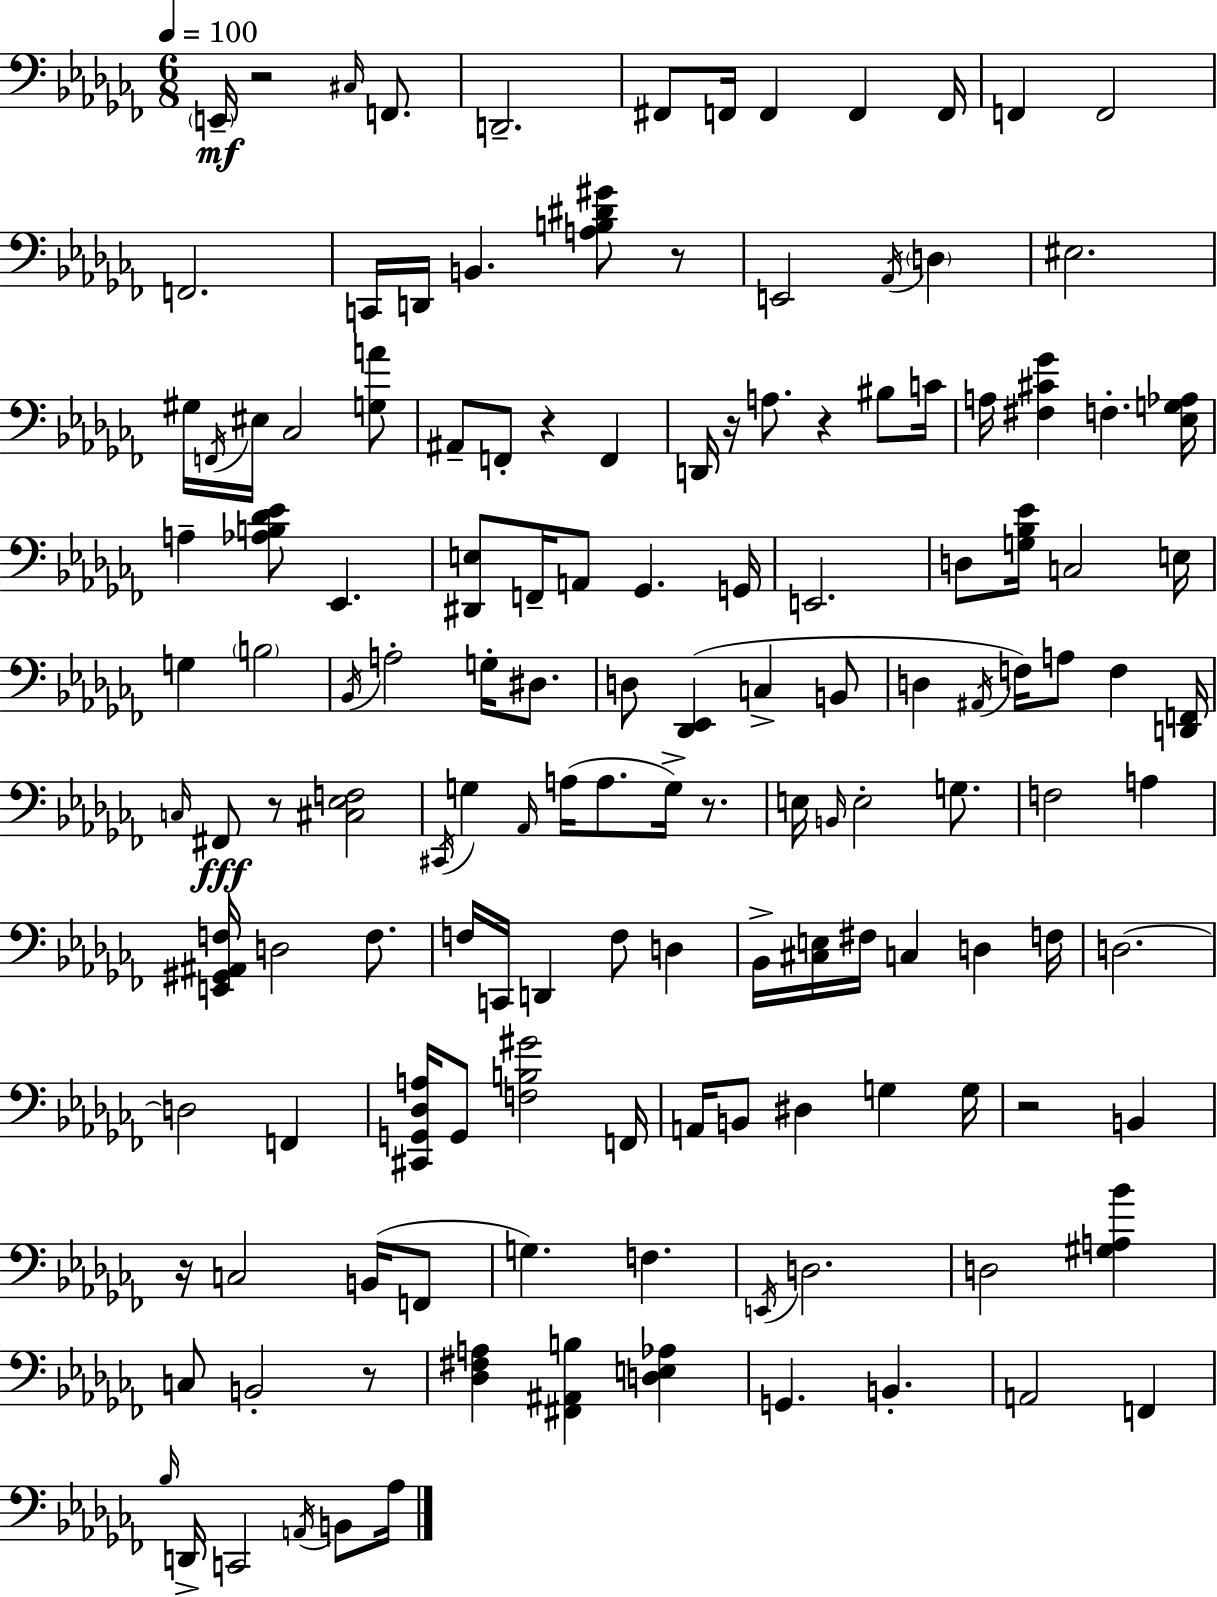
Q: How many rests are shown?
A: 10